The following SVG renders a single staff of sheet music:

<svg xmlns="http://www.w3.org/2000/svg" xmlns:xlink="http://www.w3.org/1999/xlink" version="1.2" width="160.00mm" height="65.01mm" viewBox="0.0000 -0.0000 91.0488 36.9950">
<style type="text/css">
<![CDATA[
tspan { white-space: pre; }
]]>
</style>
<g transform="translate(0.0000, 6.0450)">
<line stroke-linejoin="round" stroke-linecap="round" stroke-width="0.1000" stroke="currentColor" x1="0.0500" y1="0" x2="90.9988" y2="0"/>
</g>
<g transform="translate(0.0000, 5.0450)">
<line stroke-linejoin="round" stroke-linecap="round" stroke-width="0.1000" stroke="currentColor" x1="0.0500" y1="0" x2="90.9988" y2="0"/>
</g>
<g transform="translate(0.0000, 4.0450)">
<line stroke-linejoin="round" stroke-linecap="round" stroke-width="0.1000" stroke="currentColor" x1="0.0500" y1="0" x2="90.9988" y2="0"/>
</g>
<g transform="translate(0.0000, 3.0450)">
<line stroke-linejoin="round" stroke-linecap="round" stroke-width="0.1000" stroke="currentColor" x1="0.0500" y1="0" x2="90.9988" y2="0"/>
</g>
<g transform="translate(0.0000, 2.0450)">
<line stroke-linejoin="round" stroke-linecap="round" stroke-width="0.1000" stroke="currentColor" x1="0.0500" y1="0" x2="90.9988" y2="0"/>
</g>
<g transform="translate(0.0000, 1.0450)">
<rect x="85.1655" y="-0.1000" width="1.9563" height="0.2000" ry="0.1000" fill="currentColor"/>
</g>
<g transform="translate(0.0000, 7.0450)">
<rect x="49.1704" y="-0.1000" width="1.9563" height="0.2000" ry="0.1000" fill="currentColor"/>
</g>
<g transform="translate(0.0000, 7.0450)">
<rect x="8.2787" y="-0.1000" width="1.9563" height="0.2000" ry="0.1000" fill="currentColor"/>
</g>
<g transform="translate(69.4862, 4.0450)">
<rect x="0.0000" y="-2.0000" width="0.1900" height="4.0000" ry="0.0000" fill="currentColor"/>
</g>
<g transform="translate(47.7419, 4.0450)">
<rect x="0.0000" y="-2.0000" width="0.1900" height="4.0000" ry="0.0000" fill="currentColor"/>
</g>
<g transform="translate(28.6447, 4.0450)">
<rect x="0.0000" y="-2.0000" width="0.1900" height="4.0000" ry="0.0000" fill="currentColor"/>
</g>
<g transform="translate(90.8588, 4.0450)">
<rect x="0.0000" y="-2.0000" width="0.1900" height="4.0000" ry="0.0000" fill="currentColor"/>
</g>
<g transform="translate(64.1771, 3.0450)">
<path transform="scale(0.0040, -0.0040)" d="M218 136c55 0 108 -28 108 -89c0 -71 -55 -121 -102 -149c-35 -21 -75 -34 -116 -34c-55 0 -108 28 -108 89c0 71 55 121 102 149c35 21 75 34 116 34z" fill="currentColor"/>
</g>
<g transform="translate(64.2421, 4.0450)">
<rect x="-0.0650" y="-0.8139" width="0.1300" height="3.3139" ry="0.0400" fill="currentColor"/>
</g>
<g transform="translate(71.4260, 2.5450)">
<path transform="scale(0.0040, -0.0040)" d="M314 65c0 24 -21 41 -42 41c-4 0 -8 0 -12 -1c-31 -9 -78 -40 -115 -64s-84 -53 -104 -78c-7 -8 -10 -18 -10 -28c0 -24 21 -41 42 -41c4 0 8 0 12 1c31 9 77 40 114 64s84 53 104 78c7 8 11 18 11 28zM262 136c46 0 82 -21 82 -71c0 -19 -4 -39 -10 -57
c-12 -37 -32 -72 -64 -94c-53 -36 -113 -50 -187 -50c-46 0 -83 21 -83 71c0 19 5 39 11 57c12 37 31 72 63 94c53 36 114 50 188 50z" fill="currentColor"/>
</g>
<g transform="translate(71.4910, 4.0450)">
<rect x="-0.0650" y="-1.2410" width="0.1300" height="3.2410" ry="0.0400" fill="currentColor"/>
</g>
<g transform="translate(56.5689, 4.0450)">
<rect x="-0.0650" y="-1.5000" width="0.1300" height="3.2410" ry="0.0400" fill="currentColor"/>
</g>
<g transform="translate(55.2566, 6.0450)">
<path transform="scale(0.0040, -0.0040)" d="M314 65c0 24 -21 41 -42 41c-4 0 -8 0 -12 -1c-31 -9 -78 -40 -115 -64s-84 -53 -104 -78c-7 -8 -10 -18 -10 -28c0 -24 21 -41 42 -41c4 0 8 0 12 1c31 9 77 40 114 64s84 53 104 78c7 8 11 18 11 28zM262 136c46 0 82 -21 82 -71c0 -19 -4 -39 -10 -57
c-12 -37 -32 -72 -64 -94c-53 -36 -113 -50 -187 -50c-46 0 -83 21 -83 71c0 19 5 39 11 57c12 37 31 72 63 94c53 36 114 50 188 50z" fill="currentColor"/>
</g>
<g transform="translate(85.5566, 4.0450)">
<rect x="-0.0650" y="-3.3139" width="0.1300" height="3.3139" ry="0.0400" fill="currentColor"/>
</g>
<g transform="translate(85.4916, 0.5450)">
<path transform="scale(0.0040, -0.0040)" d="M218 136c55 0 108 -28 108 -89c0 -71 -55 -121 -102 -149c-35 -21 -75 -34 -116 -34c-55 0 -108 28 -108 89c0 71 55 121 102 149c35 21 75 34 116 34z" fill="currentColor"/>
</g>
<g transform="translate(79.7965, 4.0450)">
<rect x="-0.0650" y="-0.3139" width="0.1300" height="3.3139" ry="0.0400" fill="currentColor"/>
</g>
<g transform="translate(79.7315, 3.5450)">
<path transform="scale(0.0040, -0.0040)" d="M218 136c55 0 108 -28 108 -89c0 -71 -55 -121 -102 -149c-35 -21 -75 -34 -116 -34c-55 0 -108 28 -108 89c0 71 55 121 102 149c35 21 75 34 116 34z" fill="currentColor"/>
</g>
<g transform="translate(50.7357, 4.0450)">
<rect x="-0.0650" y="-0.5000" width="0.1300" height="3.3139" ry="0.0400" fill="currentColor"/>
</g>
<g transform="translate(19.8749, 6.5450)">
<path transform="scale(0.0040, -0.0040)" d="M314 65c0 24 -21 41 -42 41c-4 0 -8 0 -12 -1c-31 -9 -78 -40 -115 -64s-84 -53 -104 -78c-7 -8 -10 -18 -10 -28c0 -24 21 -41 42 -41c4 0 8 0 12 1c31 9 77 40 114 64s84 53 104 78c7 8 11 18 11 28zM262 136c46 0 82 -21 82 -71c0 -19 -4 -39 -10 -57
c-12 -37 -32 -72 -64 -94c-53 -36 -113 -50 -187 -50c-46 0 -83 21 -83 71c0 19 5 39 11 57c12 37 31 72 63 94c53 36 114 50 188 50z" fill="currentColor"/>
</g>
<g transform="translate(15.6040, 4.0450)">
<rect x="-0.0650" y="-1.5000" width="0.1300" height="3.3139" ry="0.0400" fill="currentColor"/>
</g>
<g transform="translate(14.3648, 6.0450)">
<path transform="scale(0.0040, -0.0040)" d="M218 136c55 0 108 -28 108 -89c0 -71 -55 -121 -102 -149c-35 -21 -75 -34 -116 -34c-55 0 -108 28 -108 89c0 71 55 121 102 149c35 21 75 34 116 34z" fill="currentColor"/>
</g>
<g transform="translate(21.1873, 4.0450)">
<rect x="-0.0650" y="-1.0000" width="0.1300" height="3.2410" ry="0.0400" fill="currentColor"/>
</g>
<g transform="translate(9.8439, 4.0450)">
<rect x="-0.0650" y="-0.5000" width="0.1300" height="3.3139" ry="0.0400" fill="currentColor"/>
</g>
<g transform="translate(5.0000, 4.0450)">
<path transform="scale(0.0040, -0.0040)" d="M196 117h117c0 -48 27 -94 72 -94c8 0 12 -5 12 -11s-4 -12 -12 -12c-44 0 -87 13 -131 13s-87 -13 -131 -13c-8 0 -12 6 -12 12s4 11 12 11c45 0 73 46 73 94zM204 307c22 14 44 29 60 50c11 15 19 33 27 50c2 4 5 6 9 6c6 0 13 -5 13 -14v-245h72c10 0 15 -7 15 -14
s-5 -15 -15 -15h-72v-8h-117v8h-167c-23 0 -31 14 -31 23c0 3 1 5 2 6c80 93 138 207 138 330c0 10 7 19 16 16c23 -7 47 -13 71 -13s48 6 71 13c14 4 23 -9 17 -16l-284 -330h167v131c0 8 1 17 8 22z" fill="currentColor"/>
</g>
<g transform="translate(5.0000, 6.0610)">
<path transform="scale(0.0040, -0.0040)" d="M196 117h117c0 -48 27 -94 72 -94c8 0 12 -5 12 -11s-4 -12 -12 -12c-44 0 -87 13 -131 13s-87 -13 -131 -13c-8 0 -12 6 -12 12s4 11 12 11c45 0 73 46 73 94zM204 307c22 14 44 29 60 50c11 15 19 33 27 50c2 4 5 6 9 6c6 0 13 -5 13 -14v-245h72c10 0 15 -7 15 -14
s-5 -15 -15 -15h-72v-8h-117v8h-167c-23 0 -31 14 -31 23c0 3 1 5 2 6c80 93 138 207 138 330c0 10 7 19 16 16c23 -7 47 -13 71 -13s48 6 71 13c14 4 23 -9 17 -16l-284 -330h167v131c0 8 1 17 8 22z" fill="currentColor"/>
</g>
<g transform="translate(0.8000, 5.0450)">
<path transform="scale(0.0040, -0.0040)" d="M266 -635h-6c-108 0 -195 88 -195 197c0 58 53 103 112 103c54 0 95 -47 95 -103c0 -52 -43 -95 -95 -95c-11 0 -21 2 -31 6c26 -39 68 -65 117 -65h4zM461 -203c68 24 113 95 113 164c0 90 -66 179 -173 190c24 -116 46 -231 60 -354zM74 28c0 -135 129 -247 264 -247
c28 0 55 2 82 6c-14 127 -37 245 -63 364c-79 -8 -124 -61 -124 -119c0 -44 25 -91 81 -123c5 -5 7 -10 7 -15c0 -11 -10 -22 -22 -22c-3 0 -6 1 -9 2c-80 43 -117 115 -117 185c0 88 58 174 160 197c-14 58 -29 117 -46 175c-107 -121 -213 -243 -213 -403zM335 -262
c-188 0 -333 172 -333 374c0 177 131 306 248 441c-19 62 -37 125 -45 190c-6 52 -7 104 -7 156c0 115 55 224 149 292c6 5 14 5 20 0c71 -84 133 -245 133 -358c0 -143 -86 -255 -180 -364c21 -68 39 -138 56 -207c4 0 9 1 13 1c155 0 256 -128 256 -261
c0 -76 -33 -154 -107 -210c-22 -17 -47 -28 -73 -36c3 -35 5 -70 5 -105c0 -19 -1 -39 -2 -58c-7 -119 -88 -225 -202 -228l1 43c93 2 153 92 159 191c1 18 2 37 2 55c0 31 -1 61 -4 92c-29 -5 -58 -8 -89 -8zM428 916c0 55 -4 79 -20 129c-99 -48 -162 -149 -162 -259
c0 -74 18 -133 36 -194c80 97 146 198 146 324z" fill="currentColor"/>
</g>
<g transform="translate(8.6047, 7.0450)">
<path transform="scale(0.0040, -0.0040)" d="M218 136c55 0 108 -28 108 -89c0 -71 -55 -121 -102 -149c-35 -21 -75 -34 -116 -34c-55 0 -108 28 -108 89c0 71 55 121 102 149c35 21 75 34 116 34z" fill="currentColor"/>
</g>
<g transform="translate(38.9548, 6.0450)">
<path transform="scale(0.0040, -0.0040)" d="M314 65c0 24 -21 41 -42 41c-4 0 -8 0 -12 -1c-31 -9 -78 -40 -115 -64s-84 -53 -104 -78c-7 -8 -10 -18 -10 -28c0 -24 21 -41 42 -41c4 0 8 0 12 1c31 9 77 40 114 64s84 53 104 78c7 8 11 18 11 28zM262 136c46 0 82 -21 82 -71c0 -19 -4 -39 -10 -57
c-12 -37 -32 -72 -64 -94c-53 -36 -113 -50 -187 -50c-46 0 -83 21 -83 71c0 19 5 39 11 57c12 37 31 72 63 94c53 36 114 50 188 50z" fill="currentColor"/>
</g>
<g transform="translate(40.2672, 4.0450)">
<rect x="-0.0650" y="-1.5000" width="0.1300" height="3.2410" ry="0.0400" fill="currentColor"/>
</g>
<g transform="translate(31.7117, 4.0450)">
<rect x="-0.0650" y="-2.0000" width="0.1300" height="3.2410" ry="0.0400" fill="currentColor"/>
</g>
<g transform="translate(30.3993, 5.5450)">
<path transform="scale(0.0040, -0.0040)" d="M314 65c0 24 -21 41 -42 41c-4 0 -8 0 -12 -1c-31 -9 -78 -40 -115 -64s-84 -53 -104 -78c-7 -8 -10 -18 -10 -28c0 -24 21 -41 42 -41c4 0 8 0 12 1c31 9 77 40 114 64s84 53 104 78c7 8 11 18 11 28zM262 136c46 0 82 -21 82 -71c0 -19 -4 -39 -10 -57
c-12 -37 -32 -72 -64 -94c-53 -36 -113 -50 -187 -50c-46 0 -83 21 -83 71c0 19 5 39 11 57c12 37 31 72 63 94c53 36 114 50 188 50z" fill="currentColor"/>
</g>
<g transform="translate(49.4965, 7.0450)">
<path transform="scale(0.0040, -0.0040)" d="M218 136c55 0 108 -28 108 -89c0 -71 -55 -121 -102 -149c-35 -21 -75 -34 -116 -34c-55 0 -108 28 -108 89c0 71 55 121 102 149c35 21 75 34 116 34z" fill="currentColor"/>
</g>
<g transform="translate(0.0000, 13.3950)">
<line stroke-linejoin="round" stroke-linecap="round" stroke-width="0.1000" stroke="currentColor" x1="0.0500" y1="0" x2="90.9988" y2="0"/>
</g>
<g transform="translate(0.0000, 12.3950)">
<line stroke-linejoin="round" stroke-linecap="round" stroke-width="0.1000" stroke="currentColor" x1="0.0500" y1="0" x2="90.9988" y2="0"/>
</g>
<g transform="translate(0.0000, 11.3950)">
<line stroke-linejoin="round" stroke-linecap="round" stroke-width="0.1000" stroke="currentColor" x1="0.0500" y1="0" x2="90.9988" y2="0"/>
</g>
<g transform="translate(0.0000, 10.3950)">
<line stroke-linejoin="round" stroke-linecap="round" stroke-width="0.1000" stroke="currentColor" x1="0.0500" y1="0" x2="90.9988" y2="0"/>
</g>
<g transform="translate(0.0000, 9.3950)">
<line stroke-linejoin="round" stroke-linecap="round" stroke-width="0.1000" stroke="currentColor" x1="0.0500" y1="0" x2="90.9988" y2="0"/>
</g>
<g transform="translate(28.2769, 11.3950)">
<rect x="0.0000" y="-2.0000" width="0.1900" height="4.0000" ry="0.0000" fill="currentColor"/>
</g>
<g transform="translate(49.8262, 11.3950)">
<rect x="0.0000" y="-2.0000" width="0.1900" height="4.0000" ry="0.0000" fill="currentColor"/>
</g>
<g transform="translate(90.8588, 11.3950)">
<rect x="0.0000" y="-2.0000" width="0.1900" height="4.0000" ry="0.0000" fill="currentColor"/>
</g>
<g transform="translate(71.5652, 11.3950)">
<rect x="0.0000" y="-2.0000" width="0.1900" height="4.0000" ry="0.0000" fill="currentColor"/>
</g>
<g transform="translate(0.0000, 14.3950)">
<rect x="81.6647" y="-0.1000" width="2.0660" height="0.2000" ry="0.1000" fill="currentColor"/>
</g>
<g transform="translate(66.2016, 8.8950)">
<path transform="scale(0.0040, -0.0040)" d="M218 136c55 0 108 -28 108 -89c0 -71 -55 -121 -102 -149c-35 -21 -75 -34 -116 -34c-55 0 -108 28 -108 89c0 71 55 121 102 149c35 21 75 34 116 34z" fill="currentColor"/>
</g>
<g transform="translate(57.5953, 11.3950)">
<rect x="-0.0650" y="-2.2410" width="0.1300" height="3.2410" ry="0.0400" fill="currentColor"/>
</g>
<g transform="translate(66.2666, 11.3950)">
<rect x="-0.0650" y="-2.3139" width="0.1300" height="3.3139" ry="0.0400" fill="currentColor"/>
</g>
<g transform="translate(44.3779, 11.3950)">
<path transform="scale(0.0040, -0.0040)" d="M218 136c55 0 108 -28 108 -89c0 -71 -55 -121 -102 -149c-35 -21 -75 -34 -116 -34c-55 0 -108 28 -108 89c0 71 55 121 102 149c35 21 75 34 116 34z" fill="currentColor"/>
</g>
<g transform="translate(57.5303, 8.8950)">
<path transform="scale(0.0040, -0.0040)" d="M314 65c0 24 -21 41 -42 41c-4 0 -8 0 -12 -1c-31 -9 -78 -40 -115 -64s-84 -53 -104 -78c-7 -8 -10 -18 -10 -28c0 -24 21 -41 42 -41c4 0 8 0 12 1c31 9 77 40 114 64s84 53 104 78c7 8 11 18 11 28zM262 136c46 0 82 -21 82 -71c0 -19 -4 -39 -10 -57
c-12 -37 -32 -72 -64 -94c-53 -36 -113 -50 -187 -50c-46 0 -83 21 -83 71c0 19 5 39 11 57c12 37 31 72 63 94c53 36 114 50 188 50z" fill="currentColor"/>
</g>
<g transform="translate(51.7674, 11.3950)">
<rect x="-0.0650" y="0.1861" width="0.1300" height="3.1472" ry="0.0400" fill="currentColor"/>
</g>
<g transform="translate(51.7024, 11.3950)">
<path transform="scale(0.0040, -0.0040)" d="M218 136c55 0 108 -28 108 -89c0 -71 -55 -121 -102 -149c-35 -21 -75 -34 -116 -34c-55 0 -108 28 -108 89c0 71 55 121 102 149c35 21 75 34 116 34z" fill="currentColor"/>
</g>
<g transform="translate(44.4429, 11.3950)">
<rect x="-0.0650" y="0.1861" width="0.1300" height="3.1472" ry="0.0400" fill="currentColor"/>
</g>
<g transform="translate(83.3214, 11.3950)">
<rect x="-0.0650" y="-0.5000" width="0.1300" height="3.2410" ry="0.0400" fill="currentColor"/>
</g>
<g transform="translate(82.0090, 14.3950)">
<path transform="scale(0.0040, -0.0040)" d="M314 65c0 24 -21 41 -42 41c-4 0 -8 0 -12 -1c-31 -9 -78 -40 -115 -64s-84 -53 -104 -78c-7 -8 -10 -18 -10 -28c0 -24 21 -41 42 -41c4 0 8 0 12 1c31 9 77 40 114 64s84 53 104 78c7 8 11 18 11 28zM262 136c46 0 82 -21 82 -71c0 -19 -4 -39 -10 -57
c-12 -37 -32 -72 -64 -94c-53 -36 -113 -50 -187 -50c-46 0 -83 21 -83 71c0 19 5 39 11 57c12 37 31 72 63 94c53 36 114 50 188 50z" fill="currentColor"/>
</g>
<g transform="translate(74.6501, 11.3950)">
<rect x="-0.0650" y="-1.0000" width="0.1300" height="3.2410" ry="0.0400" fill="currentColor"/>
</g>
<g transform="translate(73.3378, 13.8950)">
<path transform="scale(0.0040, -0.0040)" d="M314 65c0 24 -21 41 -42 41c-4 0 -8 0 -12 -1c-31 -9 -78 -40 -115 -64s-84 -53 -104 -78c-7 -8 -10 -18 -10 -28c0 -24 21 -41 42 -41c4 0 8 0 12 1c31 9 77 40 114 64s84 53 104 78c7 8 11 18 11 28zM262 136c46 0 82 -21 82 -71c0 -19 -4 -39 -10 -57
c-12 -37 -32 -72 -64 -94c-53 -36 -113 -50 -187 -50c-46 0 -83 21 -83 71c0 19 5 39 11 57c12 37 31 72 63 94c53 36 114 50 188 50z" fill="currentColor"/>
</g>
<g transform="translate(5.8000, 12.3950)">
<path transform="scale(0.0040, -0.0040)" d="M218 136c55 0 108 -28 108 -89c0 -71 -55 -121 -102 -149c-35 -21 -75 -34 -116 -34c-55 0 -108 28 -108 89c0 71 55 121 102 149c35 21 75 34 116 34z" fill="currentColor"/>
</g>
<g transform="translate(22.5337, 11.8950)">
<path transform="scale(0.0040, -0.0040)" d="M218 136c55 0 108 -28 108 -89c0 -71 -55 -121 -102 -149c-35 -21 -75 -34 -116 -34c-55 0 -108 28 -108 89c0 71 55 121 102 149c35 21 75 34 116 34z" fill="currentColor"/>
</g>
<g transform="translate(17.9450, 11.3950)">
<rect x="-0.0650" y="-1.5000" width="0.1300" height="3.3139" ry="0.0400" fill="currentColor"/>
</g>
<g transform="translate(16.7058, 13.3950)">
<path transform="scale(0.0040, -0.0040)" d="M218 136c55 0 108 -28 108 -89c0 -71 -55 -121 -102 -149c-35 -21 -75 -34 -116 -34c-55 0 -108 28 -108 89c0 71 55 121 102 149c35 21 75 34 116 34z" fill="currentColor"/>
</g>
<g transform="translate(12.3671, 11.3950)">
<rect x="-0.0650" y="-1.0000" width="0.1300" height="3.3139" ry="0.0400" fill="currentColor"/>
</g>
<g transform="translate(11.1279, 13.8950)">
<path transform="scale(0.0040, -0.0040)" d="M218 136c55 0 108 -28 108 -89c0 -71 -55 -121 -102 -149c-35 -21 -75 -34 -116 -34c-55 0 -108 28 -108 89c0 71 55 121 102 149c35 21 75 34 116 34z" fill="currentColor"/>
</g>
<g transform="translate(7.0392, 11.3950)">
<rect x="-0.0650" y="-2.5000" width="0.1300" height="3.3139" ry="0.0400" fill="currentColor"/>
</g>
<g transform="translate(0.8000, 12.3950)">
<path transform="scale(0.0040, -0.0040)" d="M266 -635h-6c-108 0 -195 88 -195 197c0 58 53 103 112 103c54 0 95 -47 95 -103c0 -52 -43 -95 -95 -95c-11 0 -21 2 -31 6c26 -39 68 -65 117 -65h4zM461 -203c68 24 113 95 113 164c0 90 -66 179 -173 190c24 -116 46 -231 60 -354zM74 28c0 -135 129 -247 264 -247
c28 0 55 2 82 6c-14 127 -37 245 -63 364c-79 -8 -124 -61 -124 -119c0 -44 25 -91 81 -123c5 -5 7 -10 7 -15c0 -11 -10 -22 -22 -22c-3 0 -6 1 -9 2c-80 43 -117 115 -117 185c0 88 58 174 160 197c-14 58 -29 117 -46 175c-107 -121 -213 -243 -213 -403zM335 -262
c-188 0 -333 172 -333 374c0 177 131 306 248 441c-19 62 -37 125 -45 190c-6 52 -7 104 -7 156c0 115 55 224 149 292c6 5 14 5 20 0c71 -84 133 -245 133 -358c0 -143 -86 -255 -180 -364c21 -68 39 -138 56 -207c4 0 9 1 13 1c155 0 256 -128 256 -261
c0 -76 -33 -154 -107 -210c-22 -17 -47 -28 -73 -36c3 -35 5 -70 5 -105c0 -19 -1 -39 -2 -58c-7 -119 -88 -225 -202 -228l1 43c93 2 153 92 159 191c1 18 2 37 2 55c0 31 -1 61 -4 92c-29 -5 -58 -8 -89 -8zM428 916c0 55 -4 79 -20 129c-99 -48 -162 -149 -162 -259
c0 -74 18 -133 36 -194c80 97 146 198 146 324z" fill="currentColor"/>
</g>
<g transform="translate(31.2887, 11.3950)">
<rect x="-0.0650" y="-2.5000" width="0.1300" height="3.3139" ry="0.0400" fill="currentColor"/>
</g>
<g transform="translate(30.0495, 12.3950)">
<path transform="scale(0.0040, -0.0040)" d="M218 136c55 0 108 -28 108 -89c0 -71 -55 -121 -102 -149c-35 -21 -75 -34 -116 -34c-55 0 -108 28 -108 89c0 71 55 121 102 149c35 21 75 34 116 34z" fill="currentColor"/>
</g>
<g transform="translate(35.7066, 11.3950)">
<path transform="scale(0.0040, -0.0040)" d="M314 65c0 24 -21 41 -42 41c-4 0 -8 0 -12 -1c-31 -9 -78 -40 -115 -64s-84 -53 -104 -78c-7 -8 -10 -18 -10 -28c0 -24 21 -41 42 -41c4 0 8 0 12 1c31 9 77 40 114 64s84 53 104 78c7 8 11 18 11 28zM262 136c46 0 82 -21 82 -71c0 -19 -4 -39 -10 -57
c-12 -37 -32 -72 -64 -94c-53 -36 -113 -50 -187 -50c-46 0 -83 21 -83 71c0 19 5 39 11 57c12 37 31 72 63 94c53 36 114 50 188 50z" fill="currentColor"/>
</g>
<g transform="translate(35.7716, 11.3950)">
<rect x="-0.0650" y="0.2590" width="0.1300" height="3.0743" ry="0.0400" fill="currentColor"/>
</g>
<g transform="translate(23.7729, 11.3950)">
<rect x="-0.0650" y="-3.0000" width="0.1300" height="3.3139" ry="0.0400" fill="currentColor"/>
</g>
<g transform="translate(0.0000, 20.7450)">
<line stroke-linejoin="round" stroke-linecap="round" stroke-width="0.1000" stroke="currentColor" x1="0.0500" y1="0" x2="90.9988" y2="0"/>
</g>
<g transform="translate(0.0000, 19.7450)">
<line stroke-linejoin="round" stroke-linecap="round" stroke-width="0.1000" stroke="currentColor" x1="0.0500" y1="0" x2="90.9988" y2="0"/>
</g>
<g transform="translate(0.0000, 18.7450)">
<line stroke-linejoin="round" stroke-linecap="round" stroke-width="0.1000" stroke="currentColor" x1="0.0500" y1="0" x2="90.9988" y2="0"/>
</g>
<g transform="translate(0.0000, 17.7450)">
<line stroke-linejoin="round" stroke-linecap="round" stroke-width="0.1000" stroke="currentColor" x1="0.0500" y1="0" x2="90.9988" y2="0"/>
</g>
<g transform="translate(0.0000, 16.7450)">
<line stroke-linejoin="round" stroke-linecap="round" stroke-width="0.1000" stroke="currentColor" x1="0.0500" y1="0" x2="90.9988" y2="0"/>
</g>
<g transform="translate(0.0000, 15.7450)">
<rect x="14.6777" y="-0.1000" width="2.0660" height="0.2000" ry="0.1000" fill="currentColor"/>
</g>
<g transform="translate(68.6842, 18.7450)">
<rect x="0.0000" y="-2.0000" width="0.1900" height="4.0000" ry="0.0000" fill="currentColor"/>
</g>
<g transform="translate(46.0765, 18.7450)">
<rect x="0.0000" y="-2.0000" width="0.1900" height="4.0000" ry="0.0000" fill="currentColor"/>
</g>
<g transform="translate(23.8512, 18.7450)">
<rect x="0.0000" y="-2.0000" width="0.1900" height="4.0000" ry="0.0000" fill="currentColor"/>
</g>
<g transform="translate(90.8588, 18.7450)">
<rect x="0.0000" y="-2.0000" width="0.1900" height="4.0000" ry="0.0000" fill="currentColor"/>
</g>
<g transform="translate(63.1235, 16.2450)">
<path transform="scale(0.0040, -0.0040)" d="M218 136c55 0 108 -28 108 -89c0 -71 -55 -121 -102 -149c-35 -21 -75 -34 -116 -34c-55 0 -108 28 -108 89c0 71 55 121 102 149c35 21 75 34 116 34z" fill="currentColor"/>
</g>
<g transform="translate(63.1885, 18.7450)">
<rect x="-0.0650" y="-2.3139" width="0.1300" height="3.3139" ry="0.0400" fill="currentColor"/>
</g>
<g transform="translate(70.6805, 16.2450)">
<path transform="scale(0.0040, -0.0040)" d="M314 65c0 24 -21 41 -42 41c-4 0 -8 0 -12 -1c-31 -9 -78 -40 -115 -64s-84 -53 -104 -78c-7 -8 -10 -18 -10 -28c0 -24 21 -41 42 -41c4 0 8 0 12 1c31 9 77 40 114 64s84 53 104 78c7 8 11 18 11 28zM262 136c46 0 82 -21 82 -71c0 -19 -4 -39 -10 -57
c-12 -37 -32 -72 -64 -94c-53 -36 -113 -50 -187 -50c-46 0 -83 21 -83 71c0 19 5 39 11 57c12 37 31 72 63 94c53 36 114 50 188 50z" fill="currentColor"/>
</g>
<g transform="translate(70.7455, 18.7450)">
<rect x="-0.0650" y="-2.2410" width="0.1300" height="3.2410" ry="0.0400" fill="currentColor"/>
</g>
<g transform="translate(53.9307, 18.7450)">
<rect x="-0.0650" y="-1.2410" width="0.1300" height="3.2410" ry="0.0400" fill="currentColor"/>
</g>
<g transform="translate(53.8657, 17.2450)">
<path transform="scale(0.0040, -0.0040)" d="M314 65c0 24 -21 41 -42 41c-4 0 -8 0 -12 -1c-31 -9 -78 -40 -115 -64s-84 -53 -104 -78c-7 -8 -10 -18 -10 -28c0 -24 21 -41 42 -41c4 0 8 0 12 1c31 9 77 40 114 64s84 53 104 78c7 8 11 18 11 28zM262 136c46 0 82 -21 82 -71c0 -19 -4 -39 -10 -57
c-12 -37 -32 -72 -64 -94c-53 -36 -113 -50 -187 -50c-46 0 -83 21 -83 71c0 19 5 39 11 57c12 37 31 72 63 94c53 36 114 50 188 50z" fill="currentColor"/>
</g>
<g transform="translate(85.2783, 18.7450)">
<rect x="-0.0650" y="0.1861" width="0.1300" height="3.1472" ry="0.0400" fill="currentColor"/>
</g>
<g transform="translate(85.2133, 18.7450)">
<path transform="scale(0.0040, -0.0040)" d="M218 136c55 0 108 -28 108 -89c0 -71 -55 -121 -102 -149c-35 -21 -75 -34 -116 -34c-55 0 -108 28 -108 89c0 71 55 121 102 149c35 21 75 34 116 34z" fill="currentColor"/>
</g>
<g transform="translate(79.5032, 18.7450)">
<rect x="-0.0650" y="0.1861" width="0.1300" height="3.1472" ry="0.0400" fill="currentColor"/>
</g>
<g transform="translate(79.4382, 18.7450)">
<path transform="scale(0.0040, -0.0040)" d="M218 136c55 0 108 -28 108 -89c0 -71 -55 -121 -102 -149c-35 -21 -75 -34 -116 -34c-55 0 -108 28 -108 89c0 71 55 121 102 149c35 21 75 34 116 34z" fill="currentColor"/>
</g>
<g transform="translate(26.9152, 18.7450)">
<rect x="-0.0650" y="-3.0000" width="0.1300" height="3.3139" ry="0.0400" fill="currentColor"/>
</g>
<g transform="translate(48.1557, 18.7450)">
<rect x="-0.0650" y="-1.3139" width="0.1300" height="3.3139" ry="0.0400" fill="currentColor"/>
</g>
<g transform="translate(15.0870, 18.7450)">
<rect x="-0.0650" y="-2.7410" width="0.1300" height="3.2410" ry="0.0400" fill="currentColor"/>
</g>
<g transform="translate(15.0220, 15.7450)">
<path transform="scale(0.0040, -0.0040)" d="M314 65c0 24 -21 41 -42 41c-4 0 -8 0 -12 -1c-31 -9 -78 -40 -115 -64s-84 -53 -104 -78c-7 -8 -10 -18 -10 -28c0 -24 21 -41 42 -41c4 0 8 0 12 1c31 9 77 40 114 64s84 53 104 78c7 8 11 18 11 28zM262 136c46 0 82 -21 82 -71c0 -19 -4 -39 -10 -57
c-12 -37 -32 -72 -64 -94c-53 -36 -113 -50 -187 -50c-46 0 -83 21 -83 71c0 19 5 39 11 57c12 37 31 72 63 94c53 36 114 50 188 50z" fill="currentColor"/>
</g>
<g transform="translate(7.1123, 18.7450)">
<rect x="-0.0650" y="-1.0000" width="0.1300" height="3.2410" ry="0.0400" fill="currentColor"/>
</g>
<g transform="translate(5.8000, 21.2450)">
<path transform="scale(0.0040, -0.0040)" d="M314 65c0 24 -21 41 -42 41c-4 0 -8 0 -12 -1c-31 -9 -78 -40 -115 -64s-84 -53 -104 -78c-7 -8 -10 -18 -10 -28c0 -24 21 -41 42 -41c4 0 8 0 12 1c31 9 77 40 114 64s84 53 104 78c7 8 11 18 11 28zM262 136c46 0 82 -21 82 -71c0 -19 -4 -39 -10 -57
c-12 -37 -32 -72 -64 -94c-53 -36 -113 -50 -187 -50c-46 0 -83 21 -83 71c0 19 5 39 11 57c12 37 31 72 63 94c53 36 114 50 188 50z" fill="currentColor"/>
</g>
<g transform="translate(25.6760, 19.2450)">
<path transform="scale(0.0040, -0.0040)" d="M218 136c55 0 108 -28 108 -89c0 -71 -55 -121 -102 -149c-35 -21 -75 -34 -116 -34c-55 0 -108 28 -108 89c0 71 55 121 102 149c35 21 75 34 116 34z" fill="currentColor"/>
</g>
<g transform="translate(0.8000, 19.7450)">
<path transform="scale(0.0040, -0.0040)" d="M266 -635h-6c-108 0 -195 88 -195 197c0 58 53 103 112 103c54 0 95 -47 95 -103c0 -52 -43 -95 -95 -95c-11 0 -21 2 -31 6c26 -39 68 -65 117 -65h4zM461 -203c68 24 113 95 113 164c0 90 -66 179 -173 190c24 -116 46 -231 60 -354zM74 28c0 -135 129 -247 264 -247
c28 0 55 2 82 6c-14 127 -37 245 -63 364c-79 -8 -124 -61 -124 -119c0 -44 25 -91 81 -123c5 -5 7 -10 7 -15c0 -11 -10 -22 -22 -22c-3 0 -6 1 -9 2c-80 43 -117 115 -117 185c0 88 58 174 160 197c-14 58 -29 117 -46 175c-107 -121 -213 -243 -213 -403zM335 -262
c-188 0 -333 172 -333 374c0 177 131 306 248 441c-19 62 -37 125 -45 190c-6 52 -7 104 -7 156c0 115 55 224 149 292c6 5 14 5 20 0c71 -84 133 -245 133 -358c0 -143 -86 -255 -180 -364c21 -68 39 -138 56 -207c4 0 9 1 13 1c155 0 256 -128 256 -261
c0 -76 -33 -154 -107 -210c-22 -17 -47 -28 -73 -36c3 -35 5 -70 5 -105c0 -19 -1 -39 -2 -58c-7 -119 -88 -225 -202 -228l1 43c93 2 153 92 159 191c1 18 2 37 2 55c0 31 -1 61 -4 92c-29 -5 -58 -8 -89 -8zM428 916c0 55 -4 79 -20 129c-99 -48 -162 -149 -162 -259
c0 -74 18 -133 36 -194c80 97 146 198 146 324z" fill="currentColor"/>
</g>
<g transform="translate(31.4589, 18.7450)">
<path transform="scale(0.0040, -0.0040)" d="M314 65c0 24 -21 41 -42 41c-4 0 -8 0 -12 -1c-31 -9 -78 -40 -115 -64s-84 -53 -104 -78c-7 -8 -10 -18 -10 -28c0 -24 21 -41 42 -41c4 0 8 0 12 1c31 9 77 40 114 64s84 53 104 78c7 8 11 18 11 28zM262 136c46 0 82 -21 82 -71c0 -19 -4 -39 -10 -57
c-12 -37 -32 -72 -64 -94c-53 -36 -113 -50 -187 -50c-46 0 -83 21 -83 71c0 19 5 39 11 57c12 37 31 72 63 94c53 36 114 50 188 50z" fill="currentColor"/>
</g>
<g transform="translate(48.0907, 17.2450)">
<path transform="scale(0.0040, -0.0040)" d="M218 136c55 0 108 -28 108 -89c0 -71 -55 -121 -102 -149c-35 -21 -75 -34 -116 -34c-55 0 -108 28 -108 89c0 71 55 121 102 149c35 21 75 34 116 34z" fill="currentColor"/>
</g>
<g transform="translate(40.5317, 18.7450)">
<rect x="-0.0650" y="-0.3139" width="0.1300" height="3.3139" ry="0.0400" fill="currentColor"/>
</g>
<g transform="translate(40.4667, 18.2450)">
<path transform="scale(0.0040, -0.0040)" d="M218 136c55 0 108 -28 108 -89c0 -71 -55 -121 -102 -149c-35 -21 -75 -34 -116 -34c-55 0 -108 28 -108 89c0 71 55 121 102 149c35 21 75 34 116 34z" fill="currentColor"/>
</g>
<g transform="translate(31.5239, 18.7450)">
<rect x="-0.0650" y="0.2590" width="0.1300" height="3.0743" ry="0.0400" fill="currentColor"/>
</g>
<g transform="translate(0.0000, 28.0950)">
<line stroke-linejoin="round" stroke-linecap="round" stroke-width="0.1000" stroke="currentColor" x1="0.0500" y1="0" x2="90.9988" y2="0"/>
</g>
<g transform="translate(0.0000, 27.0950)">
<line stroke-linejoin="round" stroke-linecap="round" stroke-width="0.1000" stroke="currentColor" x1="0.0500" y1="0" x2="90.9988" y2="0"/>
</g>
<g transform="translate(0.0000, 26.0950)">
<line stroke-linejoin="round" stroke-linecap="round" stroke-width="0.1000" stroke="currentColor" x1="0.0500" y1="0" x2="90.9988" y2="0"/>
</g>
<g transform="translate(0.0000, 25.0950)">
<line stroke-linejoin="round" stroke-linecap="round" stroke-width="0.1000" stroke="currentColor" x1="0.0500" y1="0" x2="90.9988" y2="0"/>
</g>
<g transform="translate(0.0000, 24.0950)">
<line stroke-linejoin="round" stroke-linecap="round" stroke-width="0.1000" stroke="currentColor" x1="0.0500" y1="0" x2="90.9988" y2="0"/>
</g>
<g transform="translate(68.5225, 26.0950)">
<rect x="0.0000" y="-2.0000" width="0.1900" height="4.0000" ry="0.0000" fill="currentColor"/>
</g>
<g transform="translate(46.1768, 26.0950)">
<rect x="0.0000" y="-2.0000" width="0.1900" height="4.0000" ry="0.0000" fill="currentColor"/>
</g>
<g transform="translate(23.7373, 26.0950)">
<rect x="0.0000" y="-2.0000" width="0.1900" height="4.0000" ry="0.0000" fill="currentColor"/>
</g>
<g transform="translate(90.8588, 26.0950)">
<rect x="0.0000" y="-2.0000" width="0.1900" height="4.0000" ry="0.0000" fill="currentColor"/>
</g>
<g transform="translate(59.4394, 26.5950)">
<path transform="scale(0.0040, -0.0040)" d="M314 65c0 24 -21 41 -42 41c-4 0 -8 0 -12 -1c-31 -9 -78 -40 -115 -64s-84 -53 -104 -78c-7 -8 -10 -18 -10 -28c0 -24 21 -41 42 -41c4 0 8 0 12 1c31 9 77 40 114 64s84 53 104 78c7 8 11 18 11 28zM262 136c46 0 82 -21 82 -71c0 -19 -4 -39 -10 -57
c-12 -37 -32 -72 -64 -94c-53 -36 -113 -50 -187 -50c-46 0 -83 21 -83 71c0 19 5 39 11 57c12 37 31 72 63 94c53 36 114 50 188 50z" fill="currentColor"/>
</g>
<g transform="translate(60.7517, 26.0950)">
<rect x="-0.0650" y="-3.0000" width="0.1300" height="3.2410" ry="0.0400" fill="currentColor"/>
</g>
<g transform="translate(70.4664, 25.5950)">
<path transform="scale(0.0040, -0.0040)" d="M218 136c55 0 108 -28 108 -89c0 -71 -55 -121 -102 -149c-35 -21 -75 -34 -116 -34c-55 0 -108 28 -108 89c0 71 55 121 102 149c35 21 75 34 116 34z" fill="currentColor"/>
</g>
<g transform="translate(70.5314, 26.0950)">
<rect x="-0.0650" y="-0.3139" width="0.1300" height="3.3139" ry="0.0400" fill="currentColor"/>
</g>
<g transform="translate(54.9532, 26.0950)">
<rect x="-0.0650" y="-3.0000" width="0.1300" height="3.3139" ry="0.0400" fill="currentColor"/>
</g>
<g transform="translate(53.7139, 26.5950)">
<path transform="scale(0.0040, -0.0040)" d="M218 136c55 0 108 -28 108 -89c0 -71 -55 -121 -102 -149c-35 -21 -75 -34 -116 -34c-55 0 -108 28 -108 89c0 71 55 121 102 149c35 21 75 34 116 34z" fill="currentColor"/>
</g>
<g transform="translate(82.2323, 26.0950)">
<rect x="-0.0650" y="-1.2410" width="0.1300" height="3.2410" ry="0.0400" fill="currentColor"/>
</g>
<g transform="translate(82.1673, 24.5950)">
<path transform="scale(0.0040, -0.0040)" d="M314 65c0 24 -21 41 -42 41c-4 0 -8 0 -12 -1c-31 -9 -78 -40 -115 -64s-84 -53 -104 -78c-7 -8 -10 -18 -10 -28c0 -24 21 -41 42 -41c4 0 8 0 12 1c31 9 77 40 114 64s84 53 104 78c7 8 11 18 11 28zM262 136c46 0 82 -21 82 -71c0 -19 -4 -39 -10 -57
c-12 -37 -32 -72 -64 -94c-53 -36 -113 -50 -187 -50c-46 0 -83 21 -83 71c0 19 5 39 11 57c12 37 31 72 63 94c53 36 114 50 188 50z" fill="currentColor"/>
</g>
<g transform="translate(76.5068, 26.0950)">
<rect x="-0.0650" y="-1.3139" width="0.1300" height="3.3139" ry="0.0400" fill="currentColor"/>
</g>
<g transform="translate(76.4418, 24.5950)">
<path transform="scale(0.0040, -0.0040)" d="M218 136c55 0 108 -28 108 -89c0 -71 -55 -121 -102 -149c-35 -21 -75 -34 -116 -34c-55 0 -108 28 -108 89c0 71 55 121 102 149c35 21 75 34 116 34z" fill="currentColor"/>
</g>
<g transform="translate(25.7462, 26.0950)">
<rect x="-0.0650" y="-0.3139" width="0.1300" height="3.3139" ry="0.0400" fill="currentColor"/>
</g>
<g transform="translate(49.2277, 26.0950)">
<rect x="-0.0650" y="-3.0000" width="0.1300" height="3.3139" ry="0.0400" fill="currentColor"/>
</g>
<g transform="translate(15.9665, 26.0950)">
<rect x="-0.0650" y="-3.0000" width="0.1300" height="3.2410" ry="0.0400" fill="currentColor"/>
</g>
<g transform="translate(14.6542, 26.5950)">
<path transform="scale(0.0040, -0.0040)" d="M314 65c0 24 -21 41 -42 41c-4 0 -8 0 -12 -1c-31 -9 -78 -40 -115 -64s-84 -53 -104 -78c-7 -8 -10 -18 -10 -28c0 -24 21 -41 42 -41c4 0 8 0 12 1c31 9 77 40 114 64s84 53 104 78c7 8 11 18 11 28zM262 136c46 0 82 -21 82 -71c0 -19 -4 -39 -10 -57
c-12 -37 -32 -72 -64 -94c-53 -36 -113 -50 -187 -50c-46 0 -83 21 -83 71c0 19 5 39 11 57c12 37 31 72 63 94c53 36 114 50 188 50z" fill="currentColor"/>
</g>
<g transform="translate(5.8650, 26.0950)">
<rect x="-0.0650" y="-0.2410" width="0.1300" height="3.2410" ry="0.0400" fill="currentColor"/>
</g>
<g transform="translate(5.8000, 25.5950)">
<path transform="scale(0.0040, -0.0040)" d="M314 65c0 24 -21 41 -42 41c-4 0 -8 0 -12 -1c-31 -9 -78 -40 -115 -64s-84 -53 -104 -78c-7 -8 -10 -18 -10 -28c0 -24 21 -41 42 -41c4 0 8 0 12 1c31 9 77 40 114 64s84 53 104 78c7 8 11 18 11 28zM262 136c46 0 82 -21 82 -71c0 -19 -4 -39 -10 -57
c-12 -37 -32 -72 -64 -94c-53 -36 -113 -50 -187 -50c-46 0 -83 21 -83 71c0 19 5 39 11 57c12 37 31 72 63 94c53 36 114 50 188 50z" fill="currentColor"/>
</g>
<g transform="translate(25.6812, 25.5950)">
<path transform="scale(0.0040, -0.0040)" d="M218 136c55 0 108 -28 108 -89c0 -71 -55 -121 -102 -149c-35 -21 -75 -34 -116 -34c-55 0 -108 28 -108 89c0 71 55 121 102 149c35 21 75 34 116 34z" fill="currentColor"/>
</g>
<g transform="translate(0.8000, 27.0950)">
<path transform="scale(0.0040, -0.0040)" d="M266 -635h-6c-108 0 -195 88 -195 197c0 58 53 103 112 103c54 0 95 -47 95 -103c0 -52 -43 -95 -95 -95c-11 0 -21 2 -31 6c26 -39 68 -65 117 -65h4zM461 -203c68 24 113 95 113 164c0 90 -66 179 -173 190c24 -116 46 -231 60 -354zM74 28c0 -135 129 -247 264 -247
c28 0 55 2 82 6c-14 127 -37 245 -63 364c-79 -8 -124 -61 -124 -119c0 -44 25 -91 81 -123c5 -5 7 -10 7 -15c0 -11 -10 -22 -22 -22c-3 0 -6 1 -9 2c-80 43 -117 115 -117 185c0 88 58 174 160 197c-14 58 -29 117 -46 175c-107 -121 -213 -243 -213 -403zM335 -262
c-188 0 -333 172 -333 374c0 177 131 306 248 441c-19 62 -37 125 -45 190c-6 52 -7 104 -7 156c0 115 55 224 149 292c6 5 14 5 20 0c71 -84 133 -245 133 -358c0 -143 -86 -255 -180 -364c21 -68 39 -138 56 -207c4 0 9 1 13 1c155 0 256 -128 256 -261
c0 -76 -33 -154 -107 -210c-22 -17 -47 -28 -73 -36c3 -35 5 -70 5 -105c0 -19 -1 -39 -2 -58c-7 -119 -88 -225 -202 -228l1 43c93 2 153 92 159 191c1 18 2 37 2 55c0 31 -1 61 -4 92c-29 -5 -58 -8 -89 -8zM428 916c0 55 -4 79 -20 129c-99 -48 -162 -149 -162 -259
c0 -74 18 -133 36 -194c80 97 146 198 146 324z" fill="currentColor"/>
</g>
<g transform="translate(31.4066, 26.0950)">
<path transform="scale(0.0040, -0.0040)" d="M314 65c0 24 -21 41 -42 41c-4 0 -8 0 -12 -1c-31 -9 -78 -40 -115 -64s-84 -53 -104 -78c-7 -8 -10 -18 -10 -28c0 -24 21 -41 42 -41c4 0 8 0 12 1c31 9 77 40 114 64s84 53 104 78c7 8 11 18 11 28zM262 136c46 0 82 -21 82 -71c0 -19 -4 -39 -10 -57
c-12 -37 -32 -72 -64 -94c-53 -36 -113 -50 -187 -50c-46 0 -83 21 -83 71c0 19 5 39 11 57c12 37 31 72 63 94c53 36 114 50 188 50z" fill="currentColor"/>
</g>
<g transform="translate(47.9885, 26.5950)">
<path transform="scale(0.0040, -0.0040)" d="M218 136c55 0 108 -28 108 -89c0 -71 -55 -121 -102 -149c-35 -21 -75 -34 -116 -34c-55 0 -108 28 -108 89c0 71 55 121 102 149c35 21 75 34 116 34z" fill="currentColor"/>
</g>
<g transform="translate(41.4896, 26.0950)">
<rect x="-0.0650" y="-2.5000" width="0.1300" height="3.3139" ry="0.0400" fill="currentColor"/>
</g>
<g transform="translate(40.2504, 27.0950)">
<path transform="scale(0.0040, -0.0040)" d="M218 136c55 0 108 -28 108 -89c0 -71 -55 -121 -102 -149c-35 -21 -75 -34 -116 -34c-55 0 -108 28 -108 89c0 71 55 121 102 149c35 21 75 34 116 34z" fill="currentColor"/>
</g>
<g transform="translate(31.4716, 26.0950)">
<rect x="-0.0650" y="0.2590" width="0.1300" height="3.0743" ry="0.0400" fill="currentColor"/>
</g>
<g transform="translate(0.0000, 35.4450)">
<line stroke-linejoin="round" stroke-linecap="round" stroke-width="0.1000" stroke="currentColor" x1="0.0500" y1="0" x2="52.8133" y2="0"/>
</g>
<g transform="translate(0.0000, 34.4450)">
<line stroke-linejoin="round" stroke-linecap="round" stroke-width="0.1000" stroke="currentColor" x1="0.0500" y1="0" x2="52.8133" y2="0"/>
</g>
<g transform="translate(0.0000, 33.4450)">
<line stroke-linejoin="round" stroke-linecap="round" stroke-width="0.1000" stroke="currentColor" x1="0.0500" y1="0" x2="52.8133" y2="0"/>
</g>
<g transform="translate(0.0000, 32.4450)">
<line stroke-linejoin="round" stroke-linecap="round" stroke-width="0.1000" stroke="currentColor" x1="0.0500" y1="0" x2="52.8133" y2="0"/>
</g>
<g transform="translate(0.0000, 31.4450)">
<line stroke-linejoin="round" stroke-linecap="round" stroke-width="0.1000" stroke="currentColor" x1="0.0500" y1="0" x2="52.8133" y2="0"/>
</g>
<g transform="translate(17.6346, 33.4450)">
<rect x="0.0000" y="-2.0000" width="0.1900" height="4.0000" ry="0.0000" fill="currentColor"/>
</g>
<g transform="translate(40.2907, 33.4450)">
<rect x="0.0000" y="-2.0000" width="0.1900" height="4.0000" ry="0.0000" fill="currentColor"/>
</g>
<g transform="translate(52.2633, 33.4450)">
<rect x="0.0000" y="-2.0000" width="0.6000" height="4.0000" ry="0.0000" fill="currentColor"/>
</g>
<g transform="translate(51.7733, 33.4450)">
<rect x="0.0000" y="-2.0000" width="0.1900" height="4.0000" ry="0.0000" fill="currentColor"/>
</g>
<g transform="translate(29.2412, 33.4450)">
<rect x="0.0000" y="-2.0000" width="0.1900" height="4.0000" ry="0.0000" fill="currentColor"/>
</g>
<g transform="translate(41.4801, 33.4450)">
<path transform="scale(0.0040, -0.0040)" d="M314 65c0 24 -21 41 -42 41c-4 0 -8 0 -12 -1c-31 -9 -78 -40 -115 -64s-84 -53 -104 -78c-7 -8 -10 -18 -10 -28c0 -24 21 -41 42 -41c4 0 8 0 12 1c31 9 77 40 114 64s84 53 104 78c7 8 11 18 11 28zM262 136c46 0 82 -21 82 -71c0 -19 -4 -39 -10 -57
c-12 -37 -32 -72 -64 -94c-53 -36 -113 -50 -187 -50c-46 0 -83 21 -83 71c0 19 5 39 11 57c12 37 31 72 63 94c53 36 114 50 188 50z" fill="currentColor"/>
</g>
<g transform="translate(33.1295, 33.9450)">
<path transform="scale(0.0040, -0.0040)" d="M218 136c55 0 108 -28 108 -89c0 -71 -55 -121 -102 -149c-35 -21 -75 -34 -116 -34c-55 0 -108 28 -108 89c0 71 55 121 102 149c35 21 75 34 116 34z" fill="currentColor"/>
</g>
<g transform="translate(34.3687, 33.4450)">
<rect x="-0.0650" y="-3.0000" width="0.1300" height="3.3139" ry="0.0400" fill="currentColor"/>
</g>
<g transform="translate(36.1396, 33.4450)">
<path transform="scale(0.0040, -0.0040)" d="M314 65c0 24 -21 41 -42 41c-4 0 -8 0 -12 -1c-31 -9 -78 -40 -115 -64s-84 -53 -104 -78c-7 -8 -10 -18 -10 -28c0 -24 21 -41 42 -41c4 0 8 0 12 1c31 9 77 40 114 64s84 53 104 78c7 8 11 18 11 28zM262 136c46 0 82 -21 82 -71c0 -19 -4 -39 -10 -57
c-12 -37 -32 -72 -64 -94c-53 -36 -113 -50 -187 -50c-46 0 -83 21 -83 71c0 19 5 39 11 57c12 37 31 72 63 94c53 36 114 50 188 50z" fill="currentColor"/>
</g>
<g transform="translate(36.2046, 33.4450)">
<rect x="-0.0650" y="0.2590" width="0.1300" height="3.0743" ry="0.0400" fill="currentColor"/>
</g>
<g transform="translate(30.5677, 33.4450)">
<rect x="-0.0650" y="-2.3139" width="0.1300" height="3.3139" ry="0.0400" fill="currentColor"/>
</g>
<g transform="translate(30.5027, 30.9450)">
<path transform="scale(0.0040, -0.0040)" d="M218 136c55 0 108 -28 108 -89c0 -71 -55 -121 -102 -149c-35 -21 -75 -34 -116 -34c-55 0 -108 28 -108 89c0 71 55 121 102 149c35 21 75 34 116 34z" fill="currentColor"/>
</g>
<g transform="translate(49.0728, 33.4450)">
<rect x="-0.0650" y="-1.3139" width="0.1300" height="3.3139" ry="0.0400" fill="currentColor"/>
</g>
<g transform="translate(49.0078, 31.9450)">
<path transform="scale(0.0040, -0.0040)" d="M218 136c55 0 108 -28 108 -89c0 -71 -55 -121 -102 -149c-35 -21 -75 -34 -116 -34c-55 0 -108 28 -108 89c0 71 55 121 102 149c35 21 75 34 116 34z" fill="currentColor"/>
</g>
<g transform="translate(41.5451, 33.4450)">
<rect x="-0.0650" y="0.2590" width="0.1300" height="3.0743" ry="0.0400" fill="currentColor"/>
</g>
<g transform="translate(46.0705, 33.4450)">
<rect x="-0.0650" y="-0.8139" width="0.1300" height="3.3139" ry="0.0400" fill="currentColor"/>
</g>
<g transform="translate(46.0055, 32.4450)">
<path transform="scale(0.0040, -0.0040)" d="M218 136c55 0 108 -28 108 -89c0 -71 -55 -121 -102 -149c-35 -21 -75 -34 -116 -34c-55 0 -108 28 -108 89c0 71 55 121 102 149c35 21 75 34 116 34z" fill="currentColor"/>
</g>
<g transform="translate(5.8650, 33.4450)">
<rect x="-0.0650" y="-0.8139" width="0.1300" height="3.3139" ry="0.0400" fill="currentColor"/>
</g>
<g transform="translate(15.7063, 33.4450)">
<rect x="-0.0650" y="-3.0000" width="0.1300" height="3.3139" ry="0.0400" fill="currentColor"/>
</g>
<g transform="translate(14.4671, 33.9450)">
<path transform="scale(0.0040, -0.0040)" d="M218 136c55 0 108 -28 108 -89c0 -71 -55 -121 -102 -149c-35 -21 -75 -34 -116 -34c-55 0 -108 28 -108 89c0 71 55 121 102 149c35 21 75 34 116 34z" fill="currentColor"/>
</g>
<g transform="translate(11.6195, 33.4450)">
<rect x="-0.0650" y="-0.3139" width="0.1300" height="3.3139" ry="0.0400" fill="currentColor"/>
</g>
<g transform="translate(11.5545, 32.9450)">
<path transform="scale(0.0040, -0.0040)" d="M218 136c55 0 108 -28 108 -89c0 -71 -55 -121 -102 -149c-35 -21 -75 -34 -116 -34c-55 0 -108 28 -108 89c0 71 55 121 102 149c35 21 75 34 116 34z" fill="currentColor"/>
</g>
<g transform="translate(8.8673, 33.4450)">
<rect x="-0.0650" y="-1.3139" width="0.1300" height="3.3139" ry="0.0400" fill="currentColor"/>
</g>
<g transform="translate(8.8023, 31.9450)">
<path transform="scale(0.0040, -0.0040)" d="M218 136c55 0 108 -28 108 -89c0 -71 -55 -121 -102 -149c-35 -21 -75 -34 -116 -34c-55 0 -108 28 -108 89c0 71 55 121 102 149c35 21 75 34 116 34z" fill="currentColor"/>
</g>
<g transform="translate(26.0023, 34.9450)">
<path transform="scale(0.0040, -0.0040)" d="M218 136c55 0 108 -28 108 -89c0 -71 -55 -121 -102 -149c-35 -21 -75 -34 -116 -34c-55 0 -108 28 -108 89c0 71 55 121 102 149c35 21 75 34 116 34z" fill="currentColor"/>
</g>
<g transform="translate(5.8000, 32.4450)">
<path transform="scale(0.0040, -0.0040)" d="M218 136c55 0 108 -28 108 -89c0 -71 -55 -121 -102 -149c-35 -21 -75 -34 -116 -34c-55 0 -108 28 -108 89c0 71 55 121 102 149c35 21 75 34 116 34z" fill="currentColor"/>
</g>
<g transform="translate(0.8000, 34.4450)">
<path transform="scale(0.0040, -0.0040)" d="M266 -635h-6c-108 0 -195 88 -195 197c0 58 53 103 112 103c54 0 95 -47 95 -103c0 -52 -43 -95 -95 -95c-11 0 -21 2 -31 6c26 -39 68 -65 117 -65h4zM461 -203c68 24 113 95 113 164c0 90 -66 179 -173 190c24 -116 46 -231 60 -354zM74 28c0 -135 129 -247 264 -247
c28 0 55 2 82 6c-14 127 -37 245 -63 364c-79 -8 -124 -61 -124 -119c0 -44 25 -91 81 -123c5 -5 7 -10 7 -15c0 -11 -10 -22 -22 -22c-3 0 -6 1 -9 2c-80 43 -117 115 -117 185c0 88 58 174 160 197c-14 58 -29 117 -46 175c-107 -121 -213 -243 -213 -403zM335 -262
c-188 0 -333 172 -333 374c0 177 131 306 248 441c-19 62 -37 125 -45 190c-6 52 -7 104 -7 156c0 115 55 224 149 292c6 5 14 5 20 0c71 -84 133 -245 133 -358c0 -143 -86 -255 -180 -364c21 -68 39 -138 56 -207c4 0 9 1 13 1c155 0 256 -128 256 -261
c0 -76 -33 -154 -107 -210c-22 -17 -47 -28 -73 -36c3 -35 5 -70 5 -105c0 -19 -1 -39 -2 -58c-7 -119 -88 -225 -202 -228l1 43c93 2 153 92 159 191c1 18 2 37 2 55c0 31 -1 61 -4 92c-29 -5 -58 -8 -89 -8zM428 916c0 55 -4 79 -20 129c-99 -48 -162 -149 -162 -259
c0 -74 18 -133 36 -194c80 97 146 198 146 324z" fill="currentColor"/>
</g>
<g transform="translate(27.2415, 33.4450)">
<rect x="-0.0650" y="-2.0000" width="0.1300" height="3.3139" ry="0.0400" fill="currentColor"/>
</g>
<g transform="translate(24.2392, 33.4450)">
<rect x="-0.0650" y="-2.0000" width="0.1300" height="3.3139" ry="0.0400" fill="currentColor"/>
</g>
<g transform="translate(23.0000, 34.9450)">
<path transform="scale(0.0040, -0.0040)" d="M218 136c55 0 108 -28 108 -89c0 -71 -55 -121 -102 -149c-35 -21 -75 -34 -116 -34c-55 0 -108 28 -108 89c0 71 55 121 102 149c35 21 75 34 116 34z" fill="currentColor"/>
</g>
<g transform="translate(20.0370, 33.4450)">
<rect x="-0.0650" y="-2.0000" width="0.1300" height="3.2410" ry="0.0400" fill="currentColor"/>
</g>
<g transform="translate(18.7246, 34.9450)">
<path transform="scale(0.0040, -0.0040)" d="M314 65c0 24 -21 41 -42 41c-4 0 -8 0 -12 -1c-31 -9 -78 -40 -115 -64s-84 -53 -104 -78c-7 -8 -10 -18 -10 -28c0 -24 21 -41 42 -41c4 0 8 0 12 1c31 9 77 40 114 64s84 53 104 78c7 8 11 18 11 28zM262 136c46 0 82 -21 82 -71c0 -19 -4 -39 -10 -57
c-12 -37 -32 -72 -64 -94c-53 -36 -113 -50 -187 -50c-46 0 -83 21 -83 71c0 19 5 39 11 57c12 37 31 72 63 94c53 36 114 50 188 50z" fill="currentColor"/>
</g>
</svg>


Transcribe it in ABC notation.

X:1
T:
M:4/4
L:1/8
K:C
C2 E2 D4 | F4 E4 | C2 E4 d2 | e4 c2 b2 |
G2 D2 E2 A2 | G2 B4 B2 | B2 g4 g2 | D4 C4 |
D4 a4 | A2 B4 c2 | e2 e4 g2 | g4 B2 B2 |
c4 A4 | c2 B4 G2 | A2 A2 A4 | c2 e2 e4 |
d2 e2 c2 A2 | F4 F2 F2 | g2 A2 B4 | B4 d2 e2 |]